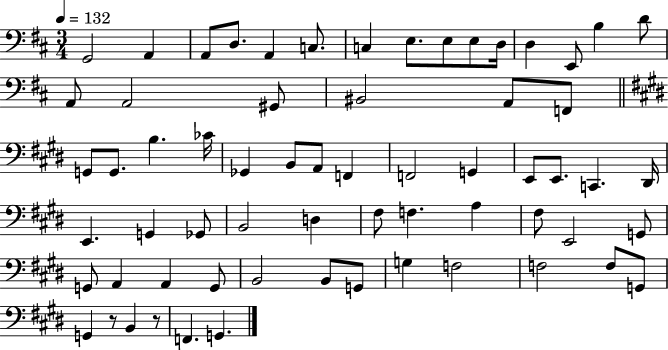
X:1
T:
M:3/4
L:1/8
Q:1/4=132
K:D clef=bass
G,,4 A,,2 | A,, D,3/2 A,,2 =C,3/2 | =C,2 E,3/2 E, E, D,/2 | D,2 E,, B,2 D |
A,, A,,4 ^G,, | ^B,,4 A,, =F,, ||
K:E clef=bass
=G,, =G,,3/2 B,3 _C/2 | _G,,2 B,, A,, =F,,2 | =F,,4 =G,,2 | E,, E,,3/2 =C,,3 D,,/2 |
E,,3 =G,,2 _G,, | B,,4 =D,2 | F, =F,3 A,2 | F, E,,4 =G,, |
=G,, A,,2 A,,2 =G,, | B,,4 B,, =G,, | =G,2 =F,4 | =F,4 =F, =G,, |
=G,,2 z B,,2 z | =F,,3 =G,,3 |]